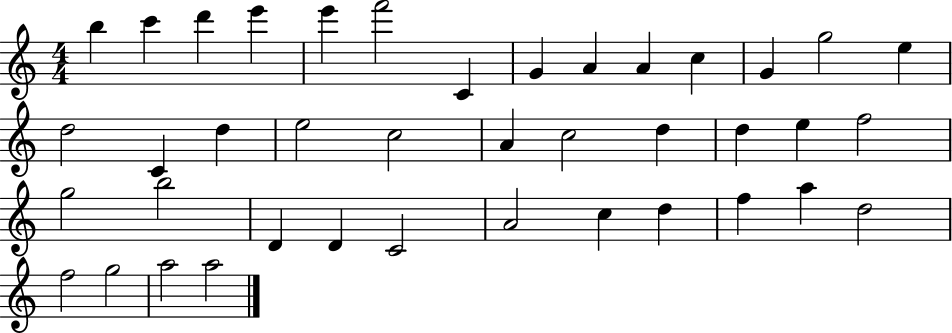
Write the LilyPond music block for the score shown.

{
  \clef treble
  \numericTimeSignature
  \time 4/4
  \key c \major
  b''4 c'''4 d'''4 e'''4 | e'''4 f'''2 c'4 | g'4 a'4 a'4 c''4 | g'4 g''2 e''4 | \break d''2 c'4 d''4 | e''2 c''2 | a'4 c''2 d''4 | d''4 e''4 f''2 | \break g''2 b''2 | d'4 d'4 c'2 | a'2 c''4 d''4 | f''4 a''4 d''2 | \break f''2 g''2 | a''2 a''2 | \bar "|."
}